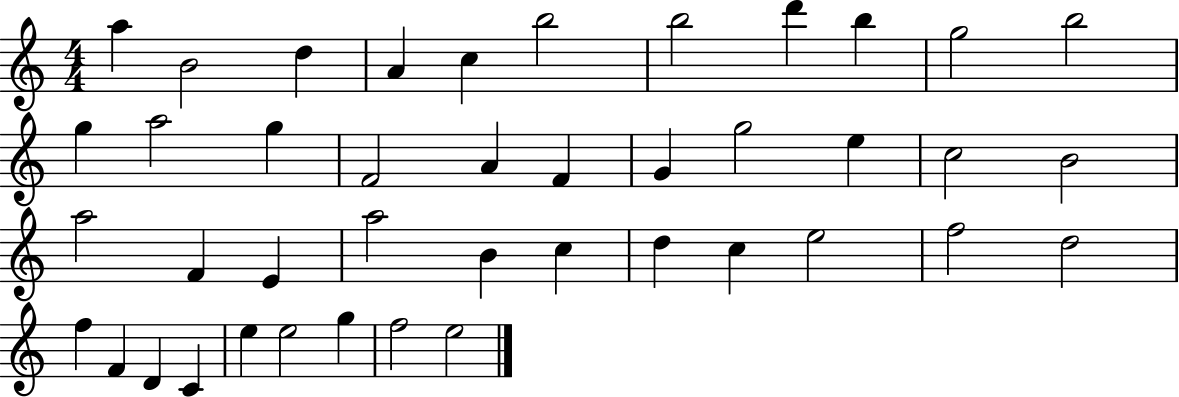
{
  \clef treble
  \numericTimeSignature
  \time 4/4
  \key c \major
  a''4 b'2 d''4 | a'4 c''4 b''2 | b''2 d'''4 b''4 | g''2 b''2 | \break g''4 a''2 g''4 | f'2 a'4 f'4 | g'4 g''2 e''4 | c''2 b'2 | \break a''2 f'4 e'4 | a''2 b'4 c''4 | d''4 c''4 e''2 | f''2 d''2 | \break f''4 f'4 d'4 c'4 | e''4 e''2 g''4 | f''2 e''2 | \bar "|."
}